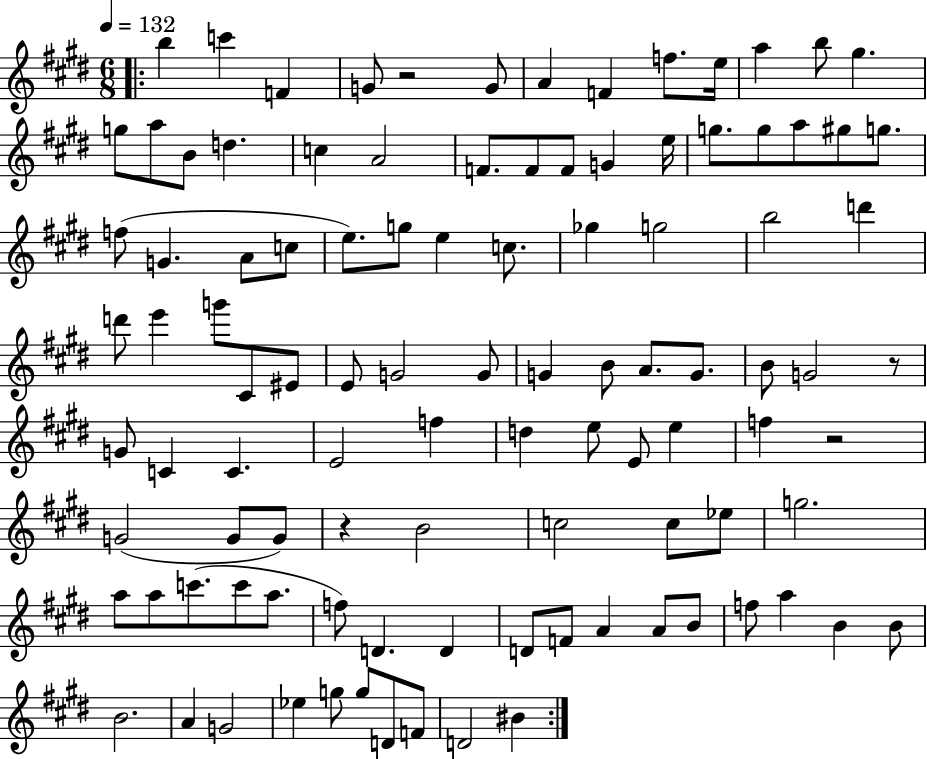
{
  \clef treble
  \numericTimeSignature
  \time 6/8
  \key e \major
  \tempo 4 = 132
  \repeat volta 2 { \bar ".|:" b''4 c'''4 f'4 | g'8 r2 g'8 | a'4 f'4 f''8. e''16 | a''4 b''8 gis''4. | \break g''8 a''8 b'8 d''4. | c''4 a'2 | f'8. f'8 f'8 g'4 e''16 | g''8. g''8 a''8 gis''8 g''8. | \break f''8( g'4. a'8 c''8 | e''8.) g''8 e''4 c''8. | ges''4 g''2 | b''2 d'''4 | \break d'''8 e'''4 g'''8 cis'8 eis'8 | e'8 g'2 g'8 | g'4 b'8 a'8. g'8. | b'8 g'2 r8 | \break g'8 c'4 c'4. | e'2 f''4 | d''4 e''8 e'8 e''4 | f''4 r2 | \break g'2( g'8 g'8) | r4 b'2 | c''2 c''8 ees''8 | g''2. | \break a''8 a''8 c'''8.( c'''8 a''8. | f''8) d'4. d'4 | d'8 f'8 a'4 a'8 b'8 | f''8 a''4 b'4 b'8 | \break b'2. | a'4 g'2 | ees''4 g''8 g''8 d'8 f'8 | d'2 bis'4 | \break }
}